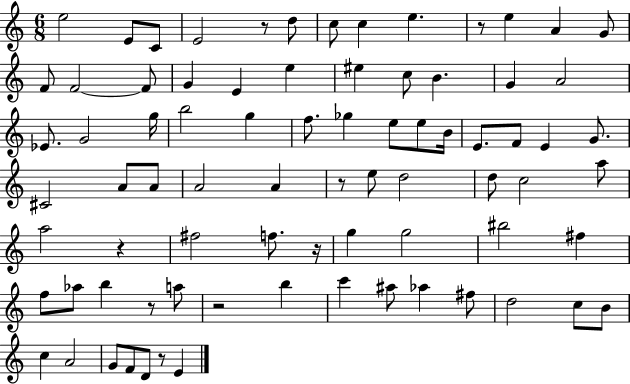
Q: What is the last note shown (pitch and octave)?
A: E4